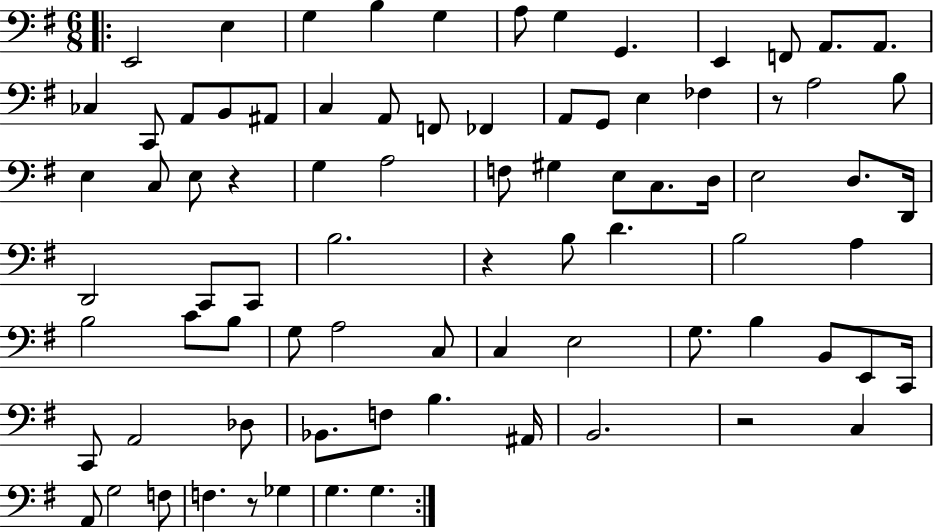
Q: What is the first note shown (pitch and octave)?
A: E2